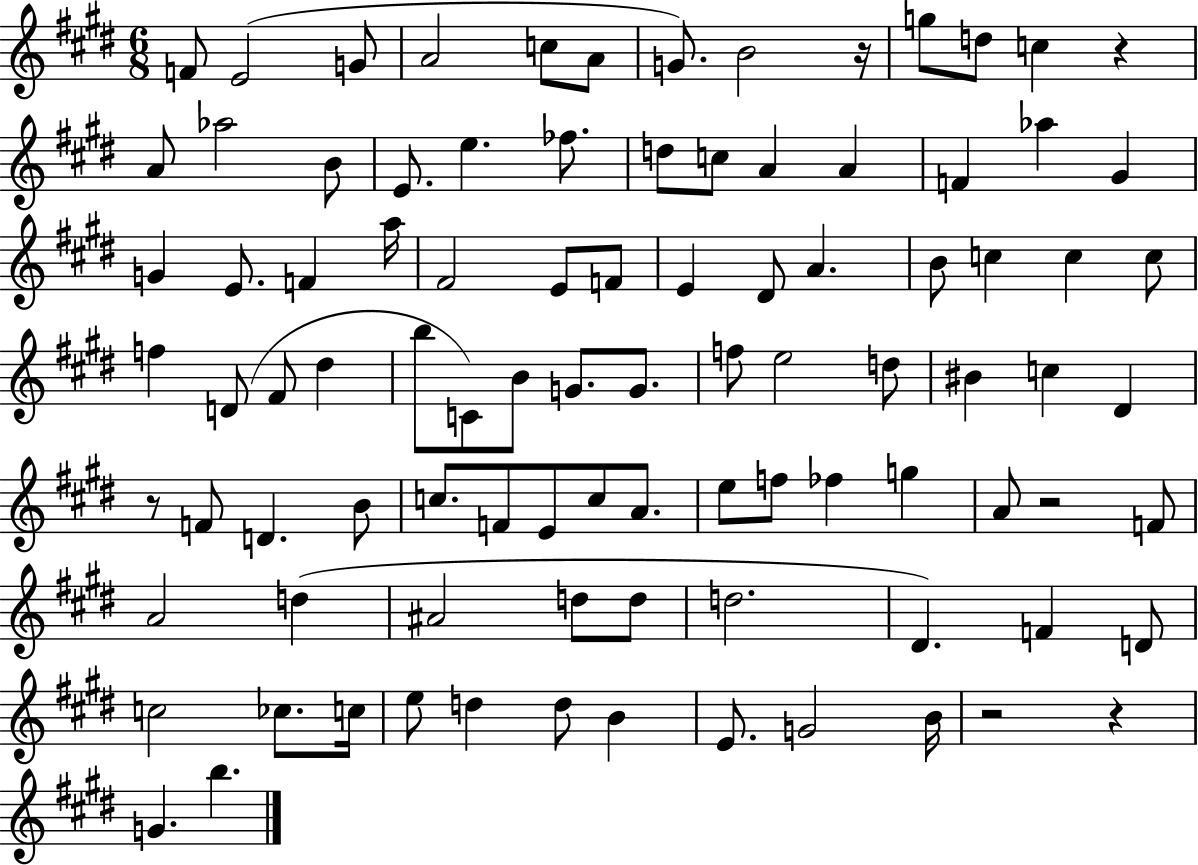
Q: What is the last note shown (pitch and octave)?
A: B5